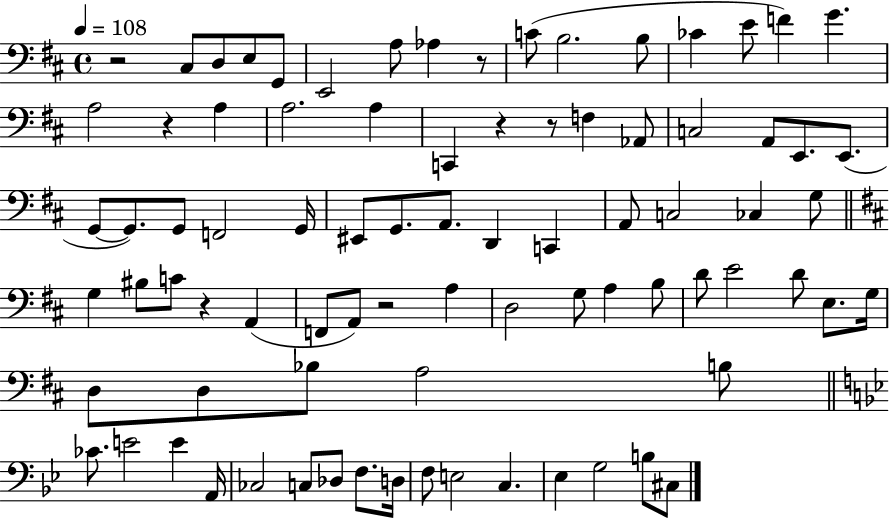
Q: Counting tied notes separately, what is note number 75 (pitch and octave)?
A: B3